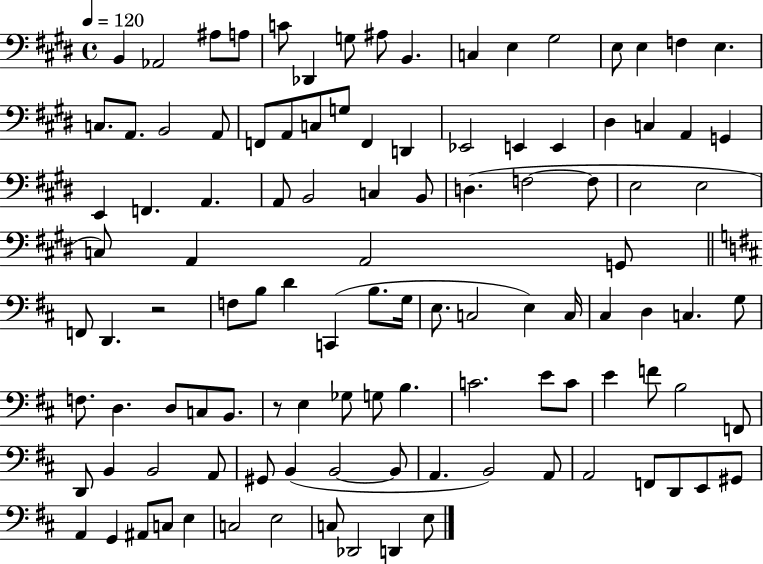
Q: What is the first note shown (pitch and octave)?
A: B2